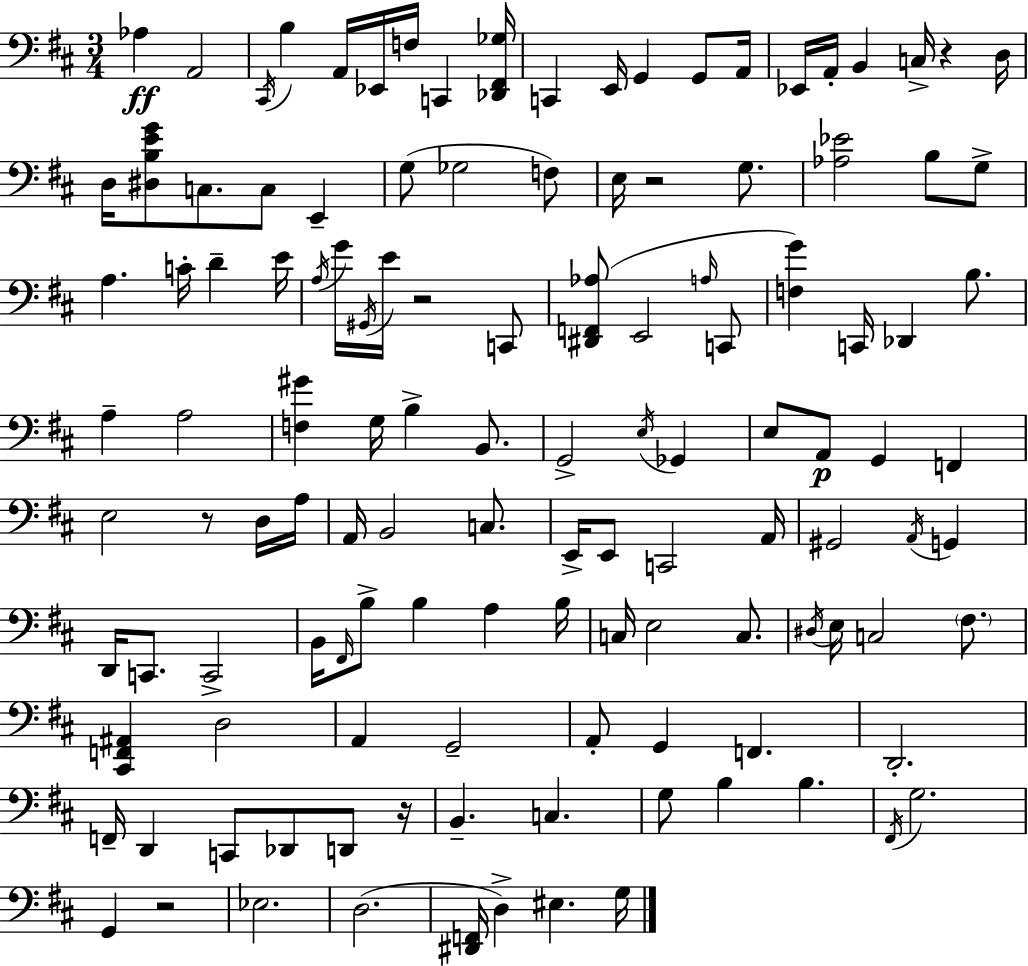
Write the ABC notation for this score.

X:1
T:
M:3/4
L:1/8
K:D clef=bass
!ff!_A,2 =A,,4 | {/C,,/2} B,2 A,,/2 _E,,/2 =F,/2 =C,,2 [_D,,^F,,_G,]/2 | =C,,2 E,,/2 G,,2 G,, A,,/2 | _E,,/2 .A,,/2 B,,2 !accent!=C,/2 z2 D,/2 |
D,/2 [^D,B,EG] =C,3/2 =C, !tenuto!E,,2 | (G, _G,4 =F,) | E,/2 z4 G,3/2 | [_A,_E]4 B, !accent!G, |
A,3 .=C/2 !tenuto!D2 E/2 | {/A,/2} G/2 {/^G,,/2} E/2 z4 =C,, | ([^D,,=F,,_A,] E,,4 {=A,/2} =C,, | [=F,G]2) =C,,/2 _D,,2 B,3/2 |
!tenuto!A,2 A,4 | [=F,^G]2 =G,/2 !accent!B,2 B,,3/2 | !accent!G,,4 {/E,/2} _G,,2 | E, !p!A,, G,,2 =F,,2 |
E,4 z D,/2 A,/2 | A,,/2 B,,4 =C,3/2 | !accent!E,,/2 E,, =C,,4 A,,/2 | ^G,,4 {/A,,/2} =G,,2 |
D,,/2 =C,,3/2 !accent!=C,,4 | B,,/2 {F,,/2} !accent!B, B,2 A,2 B,/2 | =C,/2 E,4 =C,3/2 | {/^D,/2} E,/2 =C,4 F,3/2 |
[C,,=F,,^A,,]2 D,4 | A,,2 !tenuto!G,,4 | .A,, G,,2 =F,,3 | .D,,6 |
!tenuto!=F,,/2 D,,2 =C,, _D,, =D,, z/2 | !tenuto!B,,3 =C,3 | G, B,2 B,3 | {/F,,/2} G,6 |
G,,2 z4 | _E,6 | (D,6 | [^D,,=F,,]/2 !accent!=D,2) ^E,3 G,/2 |]